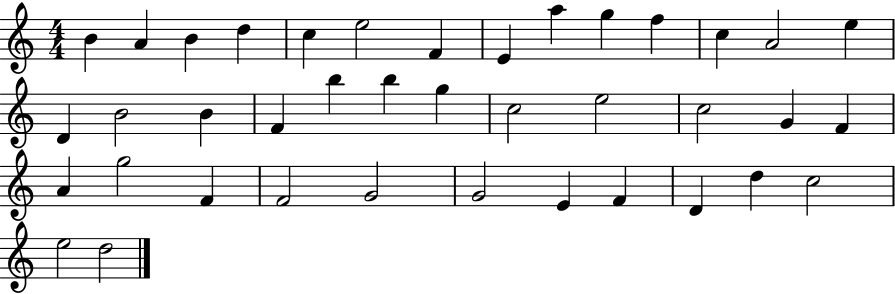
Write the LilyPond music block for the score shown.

{
  \clef treble
  \numericTimeSignature
  \time 4/4
  \key c \major
  b'4 a'4 b'4 d''4 | c''4 e''2 f'4 | e'4 a''4 g''4 f''4 | c''4 a'2 e''4 | \break d'4 b'2 b'4 | f'4 b''4 b''4 g''4 | c''2 e''2 | c''2 g'4 f'4 | \break a'4 g''2 f'4 | f'2 g'2 | g'2 e'4 f'4 | d'4 d''4 c''2 | \break e''2 d''2 | \bar "|."
}